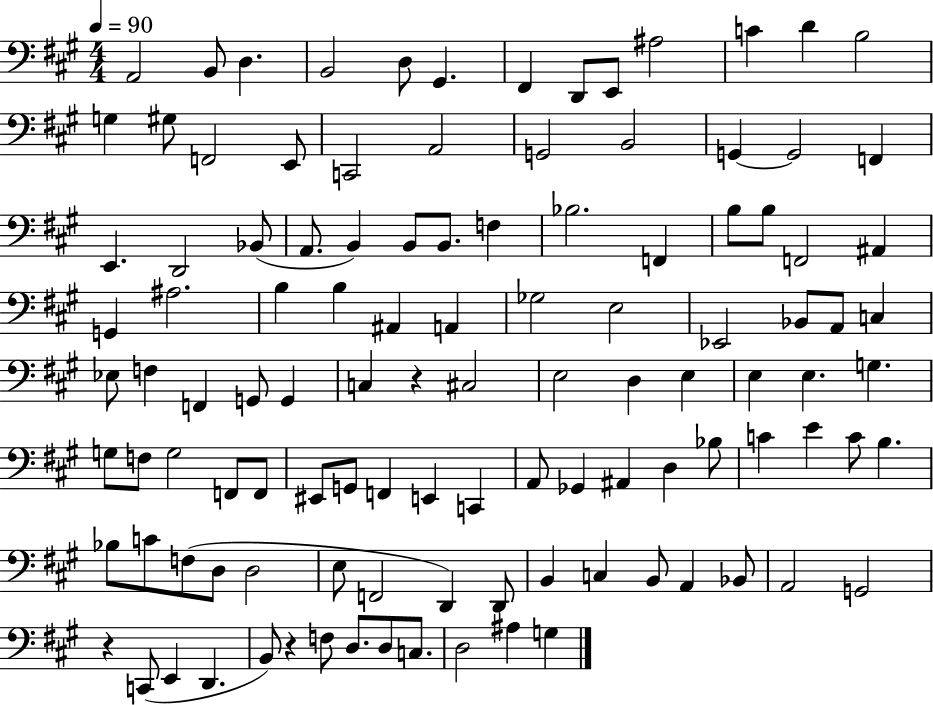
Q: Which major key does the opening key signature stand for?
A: A major